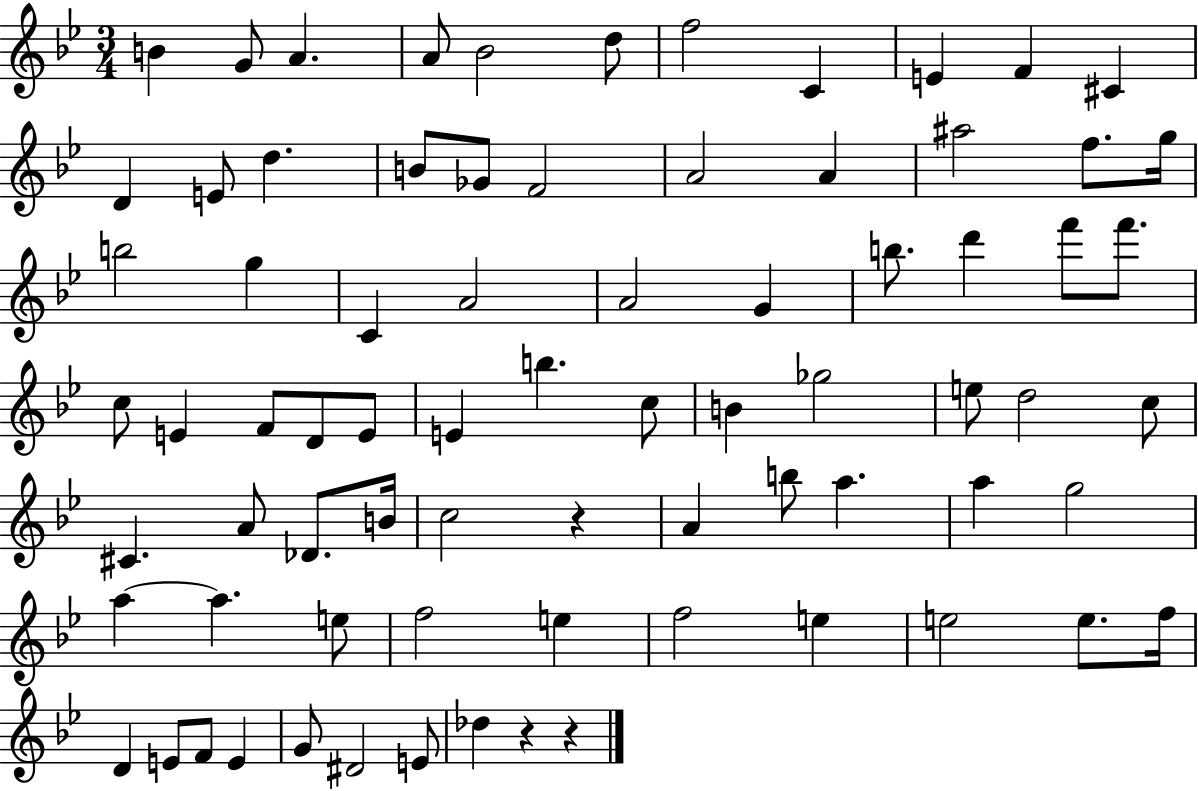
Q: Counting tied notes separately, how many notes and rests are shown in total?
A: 76